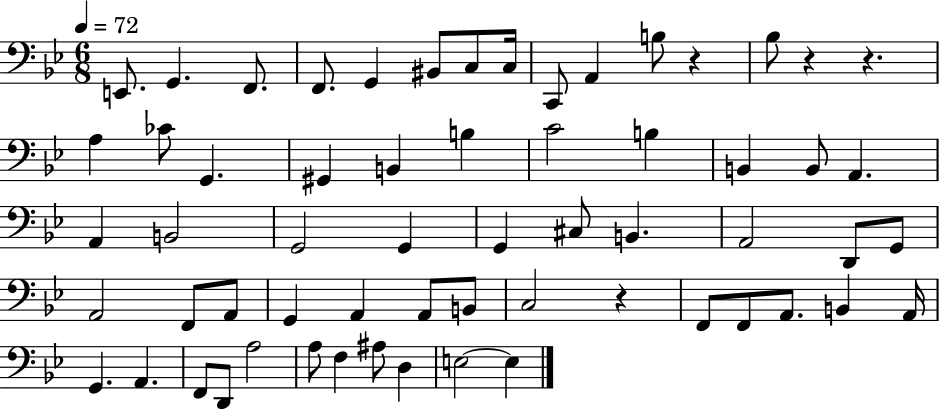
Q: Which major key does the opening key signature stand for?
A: Bb major